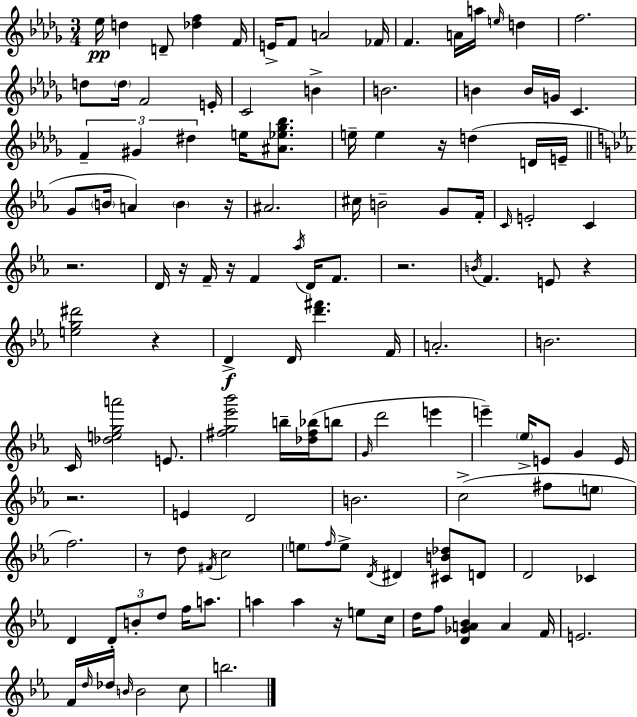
Eb5/s D5/q D4/e [Db5,F5]/q F4/s E4/s F4/e A4/h Fb4/s F4/q. A4/s A5/s {E5/s} D5/q F5/h. D5/e D5/s F4/h E4/s C4/h B4/q B4/h. B4/q B4/s G4/s C4/q. 3(F4/q G#4/q D#5/q) E5/s [A#4,Eb5,Gb5,Bb5]/e. E5/s E5/q R/s D5/q D4/s E4/s G4/e B4/s A4/q B4/q R/s A#4/h. C#5/s B4/h G4/e F4/s {C4/s} E4/h C4/q R/h. D4/s R/s F4/s R/s F4/q {Ab5/s} D4/s F4/e. R/h. {B4/s} F4/q. E4/e R/q [E5,G5,D#6]/h R/q D4/q D4/s [D6,F#6]/q. F4/s A4/h. B4/h. C4/s [Db5,E5,G5,A6]/h E4/e. [F#5,G5,Eb6,Bb6]/h B5/s [Db5,F#5,Bb5]/s B5/e {G4/s} D6/h E6/q E6/q Eb5/s E4/e G4/q E4/s R/h. E4/q D4/h B4/h. C5/h F#5/e E5/e F5/h. R/e D5/e {F#4/s} C5/h E5/e {F5/s} E5/e {D4/s} D#4/q [C#4,B4,Db5]/e D4/e D4/h Cb4/q D4/q 3(D4/e B4/e D5/e) F5/s A5/e. A5/q A5/q R/s E5/e C5/s D5/s F5/e [D4,Gb4,A4,Bb4]/q A4/q F4/s E4/h. F4/s {D5/s} Db5/s {B4/s} B4/h C5/e B5/h.